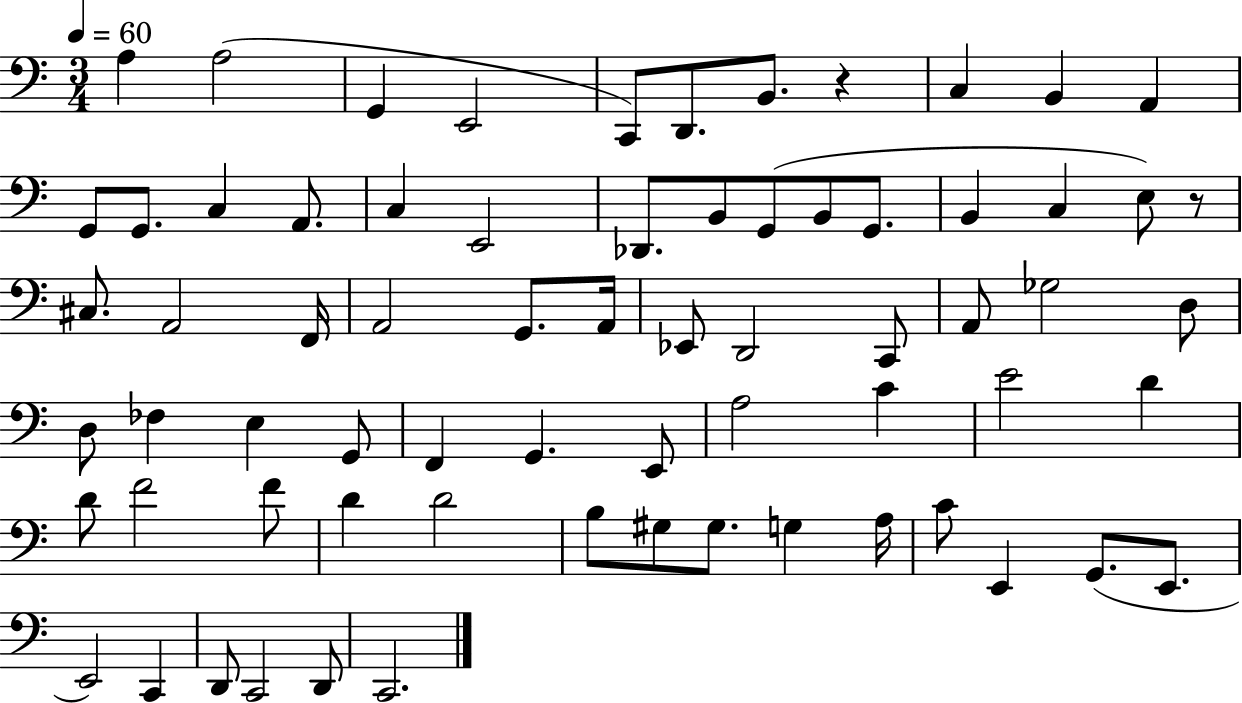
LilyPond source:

{
  \clef bass
  \numericTimeSignature
  \time 3/4
  \key c \major
  \tempo 4 = 60
  a4 a2( | g,4 e,2 | c,8) d,8. b,8. r4 | c4 b,4 a,4 | \break g,8 g,8. c4 a,8. | c4 e,2 | des,8. b,8 g,8( b,8 g,8. | b,4 c4 e8) r8 | \break cis8. a,2 f,16 | a,2 g,8. a,16 | ees,8 d,2 c,8 | a,8 ges2 d8 | \break d8 fes4 e4 g,8 | f,4 g,4. e,8 | a2 c'4 | e'2 d'4 | \break d'8 f'2 f'8 | d'4 d'2 | b8 gis8 gis8. g4 a16 | c'8 e,4 g,8.( e,8. | \break e,2) c,4 | d,8 c,2 d,8 | c,2. | \bar "|."
}